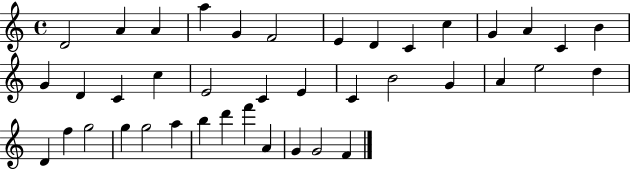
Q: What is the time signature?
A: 4/4